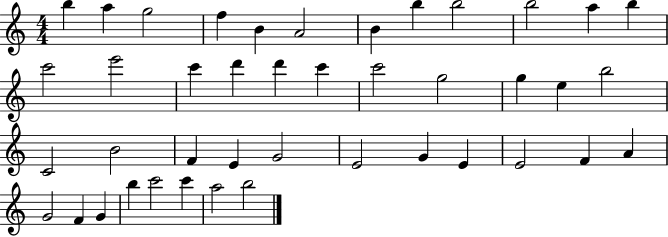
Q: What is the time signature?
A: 4/4